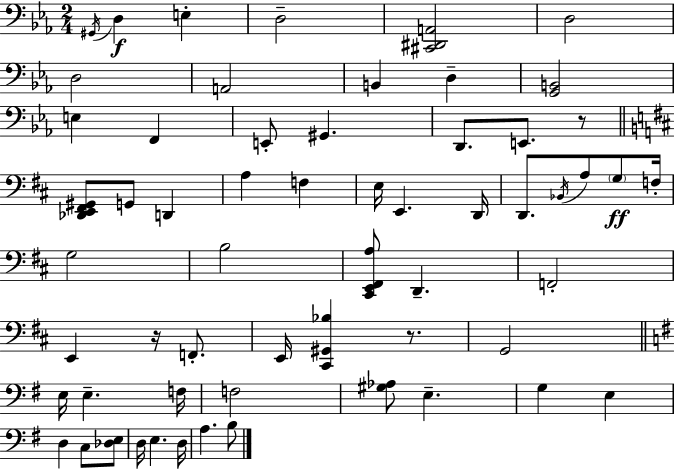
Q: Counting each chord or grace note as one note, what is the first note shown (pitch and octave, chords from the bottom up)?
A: G#2